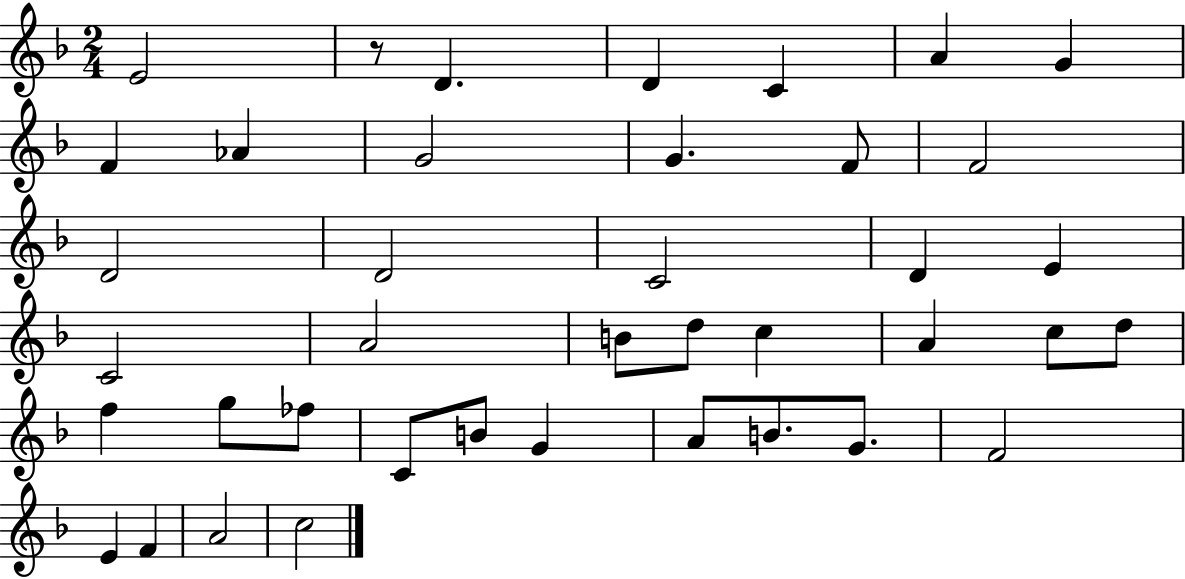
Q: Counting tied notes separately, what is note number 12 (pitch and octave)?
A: F4